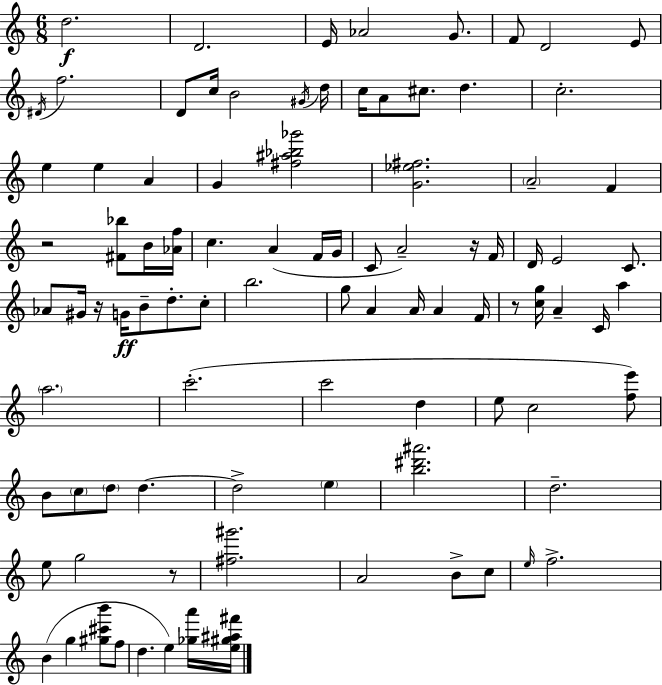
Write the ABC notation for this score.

X:1
T:
M:6/8
L:1/8
K:C
!f!d6 | D6 | E/2 _A4 G3/2 | F D4 E |
{/^D/2} f6 | D c/2 B4 {/^G/2} d/2 | c/2 A ^c3/2 d3 | .c6 |
e2 e2 A2 | G2 [^f^a_b_g']4 | [G_e^f]6 | !tenuto!A4 F2 |
z4 [^F_b] =B/2 [_A=f]/2 | c3 (A2 F/2 G/2 | C !tenuto!A4) z/2 F/2 | D/2 E4 C3/2 |
_A ^G/2 z/2 !ff!=G/2 !tenuto!B .d3/2 .c | b6 | g A2 A/2 A2 F/2 | z [cg]/2 !tenuto!A2 C/2 a2 |
a6 | (.c'6 | c'4 d2 | e c4 [fe']) |
B c d d3- | !accent!d4 e2 | [b^d'^a']6 | !tenuto!d6 |
e g4 z | [^f^g']6 | A4 !accent!B c | {e/2} !accent!f6 |
(B2 g2 [^g^c'b'] f | d3 e2) [_ga']/2 [e^g^a^f']/2 |]